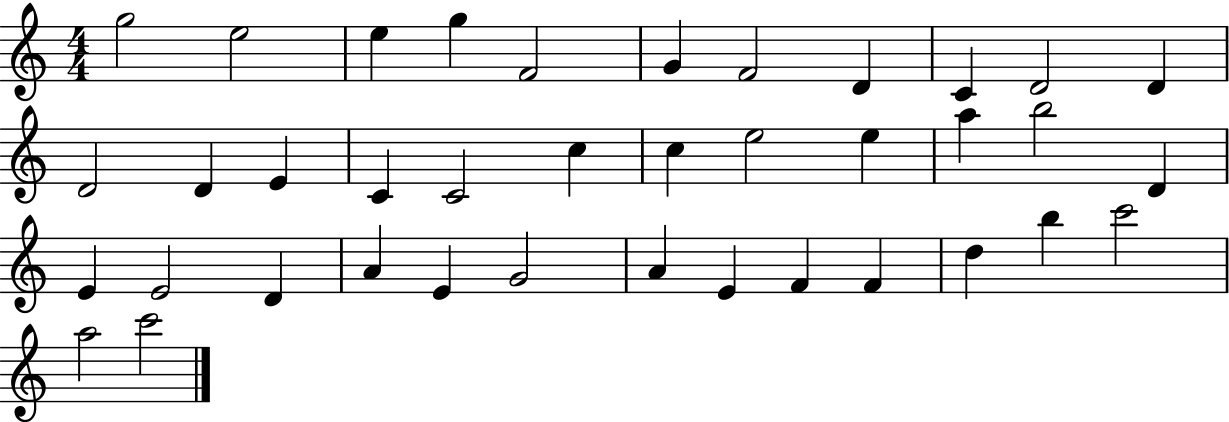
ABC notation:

X:1
T:
M:4/4
L:1/8
K:C
g4 e4 | e2 g2 F4 | G2 F4 D2 | C2 D4 D2 |
D4 D2 E2 | C2 C4 c2 | c2 e4 e2 | a2 b4 D2 |
E2 E4 D2 | A2 E2 G4 | A2 E2 F2 F2 | d2 b2 c'4 |
a4 c'4 |]